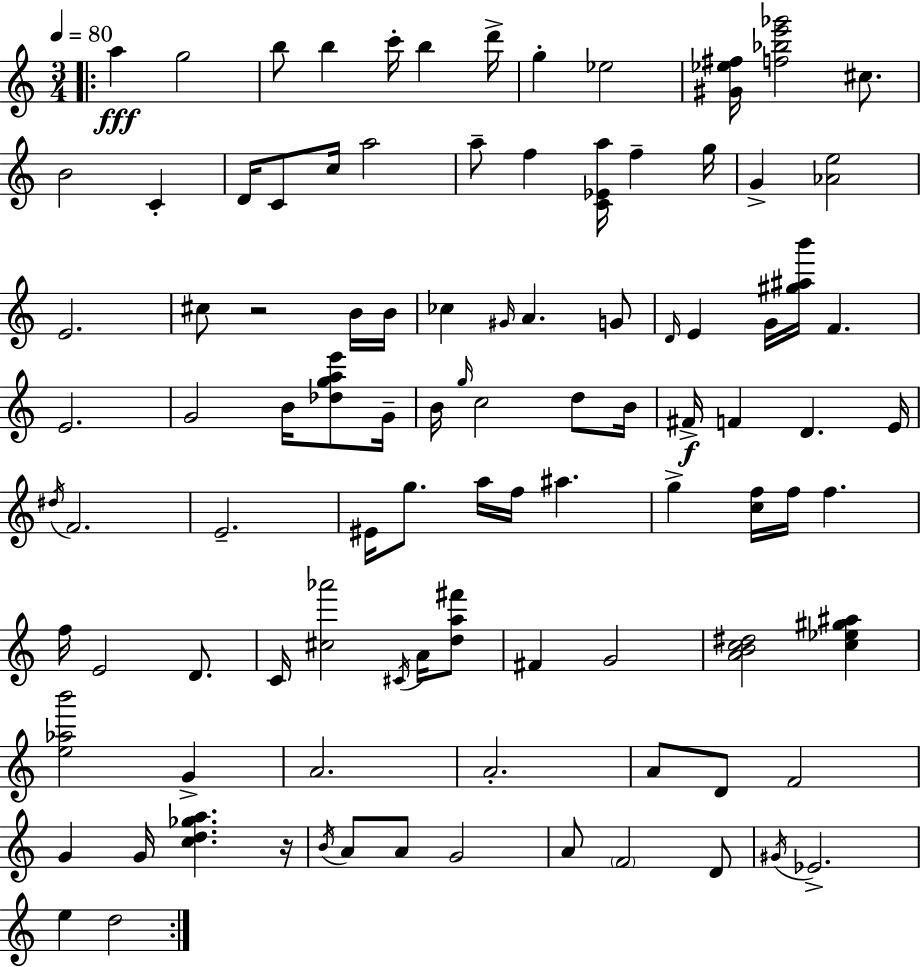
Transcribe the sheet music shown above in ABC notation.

X:1
T:
M:3/4
L:1/8
Q:1/4=80
K:Am
|: !fff!a2 g4 | b b2 .c'/2 b2 !accent!d'/2 | .g2 _e4 | [^G_e^f]/2 [=f_b=e'_g']4 ^c3/2 |
B4 .C2 | D/2 C c/2 a4 | !tenuto!a f2 [C_Ea]/2 !tenuto!f2 g/2 | !accent!G2 [_Ae]4 |
E6 | ^c z4 B/2 B/2 | _c2 {^G/2} A3 =G | {D/2} E2 G/2 [^g^ab']/2 F3 |
E6 | G4 B/2 [_dgae'] !tenuto!G/2 | B/2 {g/2} c4 d B/2 | !f!!accent!^F/2 =F2 D3 E/2 |
{/^d/2} F6 | !tenuto!E6 | ^E/2 g3/2 a/2 f/2 ^a3 | !accent!g2 [cf]/2 f/2 f3 |
f/2 E4 D3/2 | C/2 [^c_a']4 {/^C/2} =A/2 [d=a^f'] | ^F2 G4 | [ABc^d]4 [c_e^g^a]2 |
[e_ab']4 !accent!G2 | A6 | .A6 | A D F4 |
G2 G/2 [cd_ga]3 z/2 | {/B/2} A A G4 | A F4 D | {/^G/2} !accent!_E6 |
e2 d4 :|